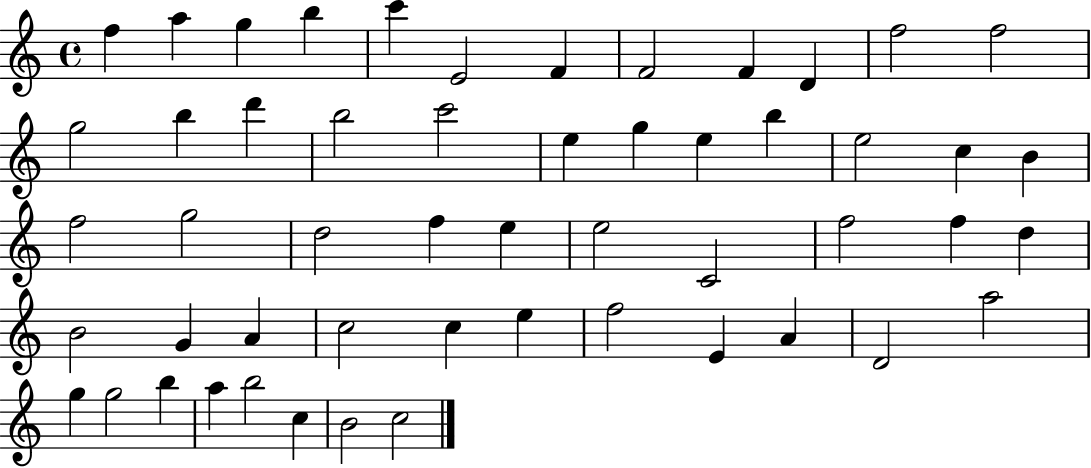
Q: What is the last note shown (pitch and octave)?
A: C5